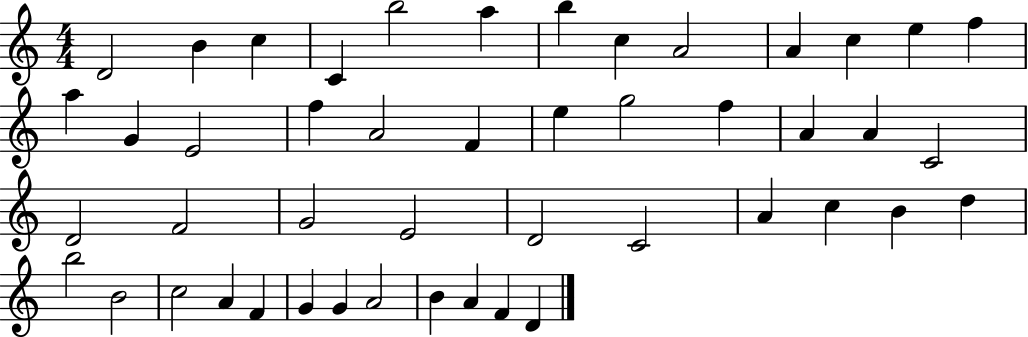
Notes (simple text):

D4/h B4/q C5/q C4/q B5/h A5/q B5/q C5/q A4/h A4/q C5/q E5/q F5/q A5/q G4/q E4/h F5/q A4/h F4/q E5/q G5/h F5/q A4/q A4/q C4/h D4/h F4/h G4/h E4/h D4/h C4/h A4/q C5/q B4/q D5/q B5/h B4/h C5/h A4/q F4/q G4/q G4/q A4/h B4/q A4/q F4/q D4/q